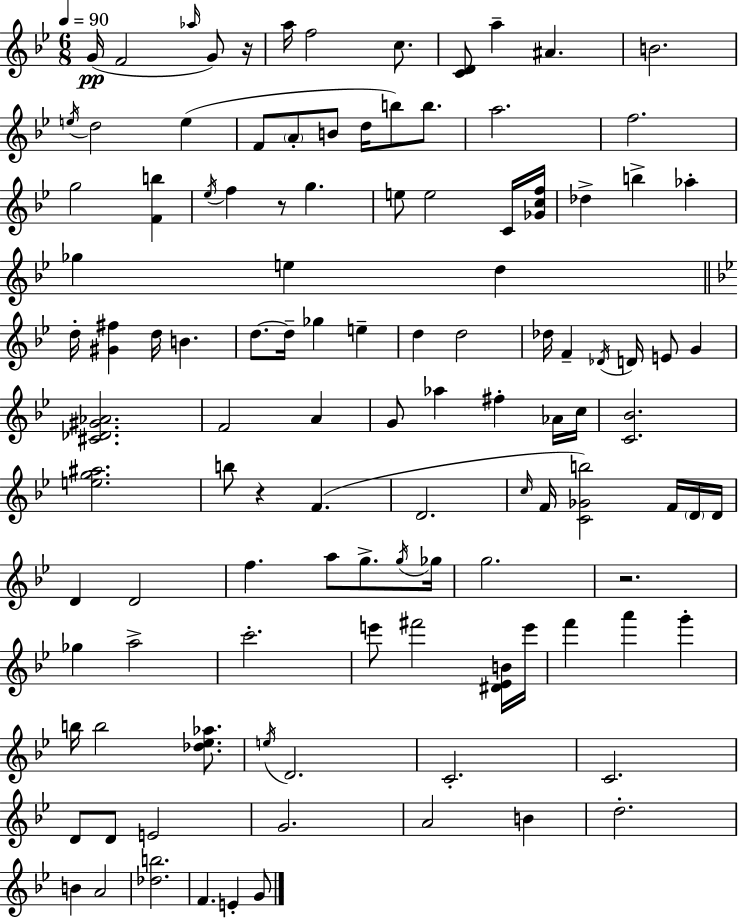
X:1
T:
M:6/8
L:1/8
Q:1/4=90
K:Gm
(!pp!G/2 F4 {_a/2} G) z/2 | a/2 f4 c3/2 | [CD] !tenuto!a2 ^A3 | =B6 |
{/=e/2} d4 (=e2 | F .A =B d/2 =b) =b3/2 | a6 | f6 |
g4 [F=b]2 | {/e/2} f2 z g3 | =e =e4 C/2 [_Gcf]/2 | !accent!_d2 !accent!=b2 ._a2 |
_g2 =e2 d2 ||
K:Gm
.d/2 [^G^f]2 d/2 =B3 | d3/2- !tenuto!d/2 _g2 !tenuto!=e2 | d2 d4 | _d/2 !tenuto!F2 {/_D/2} =D/2 =E G2 |
[^C_D^G_A]6 | F4 A2 | G _a2 .^f2 _A/2 c/2 | [CB]6 |
[=eg^a]6 | =b z2 (F3 | D6 | {c/2} F/2 [C_G=b]4) F/2 D/2 D/2 |
D2 D4 | f3 a !accent!g3/2 {/g/2} _g/2 | g6 | z6 |
_g2 !accent!a4 | .c'6 | =e' ^f'4 [^D_E=B]/2 =e'/2 | f'2 a'2 .g'2 |
=b/2 =b4 [_de_a]3/2 | {/=e/2} D6 | .C6 | C6 |
D D =E4 | G6 | A4 =B2 | .d6 |
=B2 A4 | [_d=b]6 | F3 .=E2 G |]